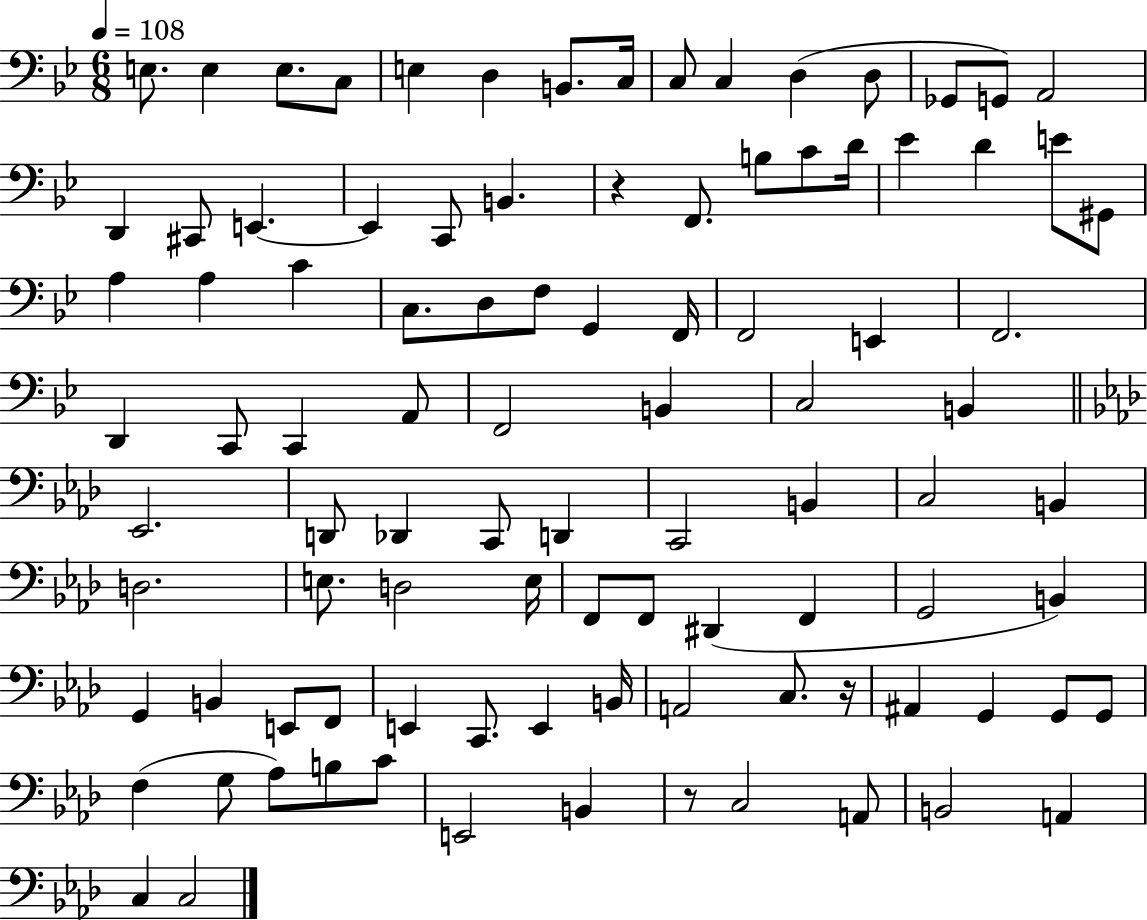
E3/e. E3/q E3/e. C3/e E3/q D3/q B2/e. C3/s C3/e C3/q D3/q D3/e Gb2/e G2/e A2/h D2/q C#2/e E2/q. E2/q C2/e B2/q. R/q F2/e. B3/e C4/e D4/s Eb4/q D4/q E4/e G#2/e A3/q A3/q C4/q C3/e. D3/e F3/e G2/q F2/s F2/h E2/q F2/h. D2/q C2/e C2/q A2/e F2/h B2/q C3/h B2/q Eb2/h. D2/e Db2/q C2/e D2/q C2/h B2/q C3/h B2/q D3/h. E3/e. D3/h E3/s F2/e F2/e D#2/q F2/q G2/h B2/q G2/q B2/q E2/e F2/e E2/q C2/e. E2/q B2/s A2/h C3/e. R/s A#2/q G2/q G2/e G2/e F3/q G3/e Ab3/e B3/e C4/e E2/h B2/q R/e C3/h A2/e B2/h A2/q C3/q C3/h